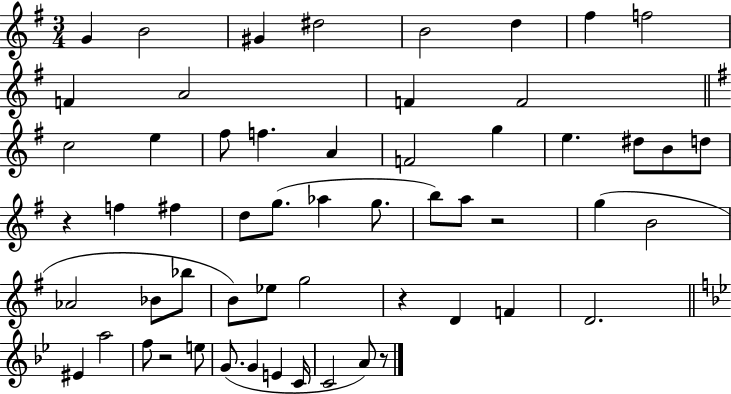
{
  \clef treble
  \numericTimeSignature
  \time 3/4
  \key g \major
  g'4 b'2 | gis'4 dis''2 | b'2 d''4 | fis''4 f''2 | \break f'4 a'2 | f'4 f'2 | \bar "||" \break \key g \major c''2 e''4 | fis''8 f''4. a'4 | f'2 g''4 | e''4. dis''8 b'8 d''8 | \break r4 f''4 fis''4 | d''8 g''8.( aes''4 g''8. | b''8) a''8 r2 | g''4( b'2 | \break aes'2 bes'8 bes''8 | b'8) ees''8 g''2 | r4 d'4 f'4 | d'2. | \break \bar "||" \break \key bes \major eis'4 a''2 | f''8 r2 e''8 | g'8.( g'4 e'4 c'16 | c'2 a'8) r8 | \break \bar "|."
}